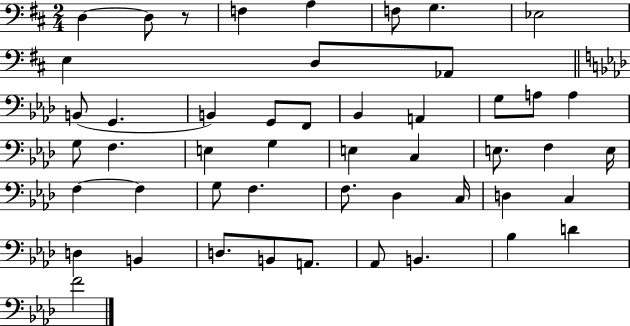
D3/q D3/e R/e F3/q A3/q F3/e G3/q. Eb3/h E3/q D3/e Ab2/e B2/e G2/q. B2/q G2/e F2/e Bb2/q A2/q G3/e A3/e A3/q G3/e F3/q. E3/q G3/q E3/q C3/q E3/e. F3/q E3/s F3/q F3/q G3/e F3/q. F3/e. Db3/q C3/s D3/q C3/q D3/q B2/q D3/e. B2/e A2/e. Ab2/e B2/q. Bb3/q D4/q F4/h